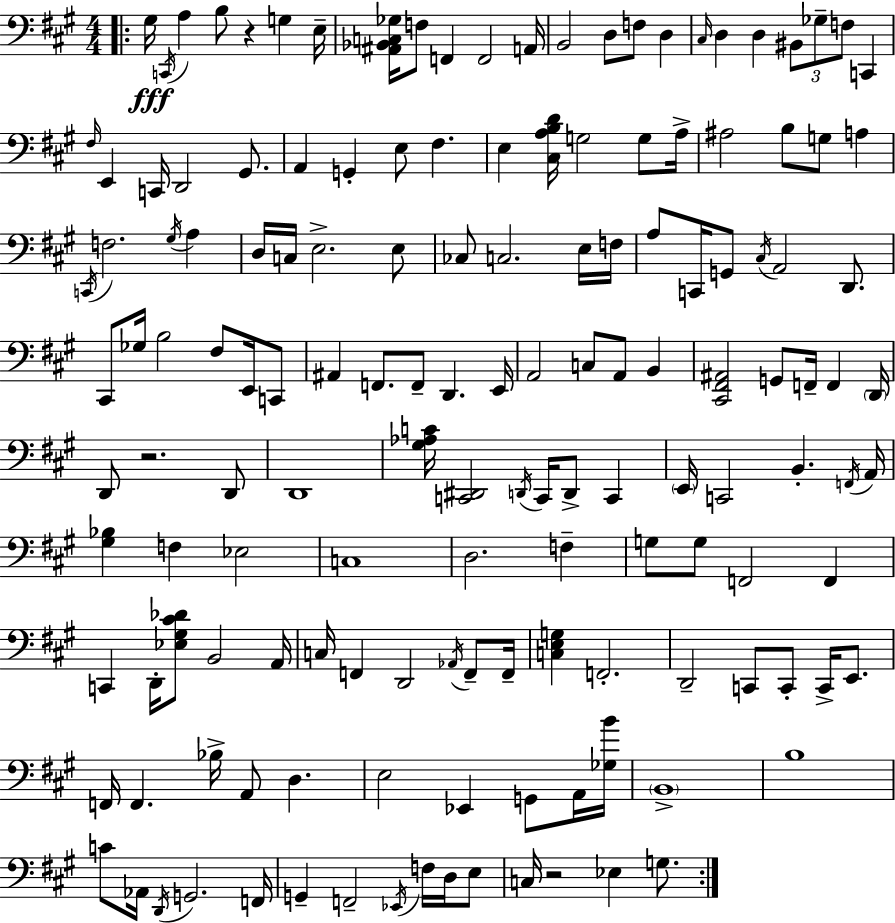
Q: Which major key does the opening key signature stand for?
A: A major